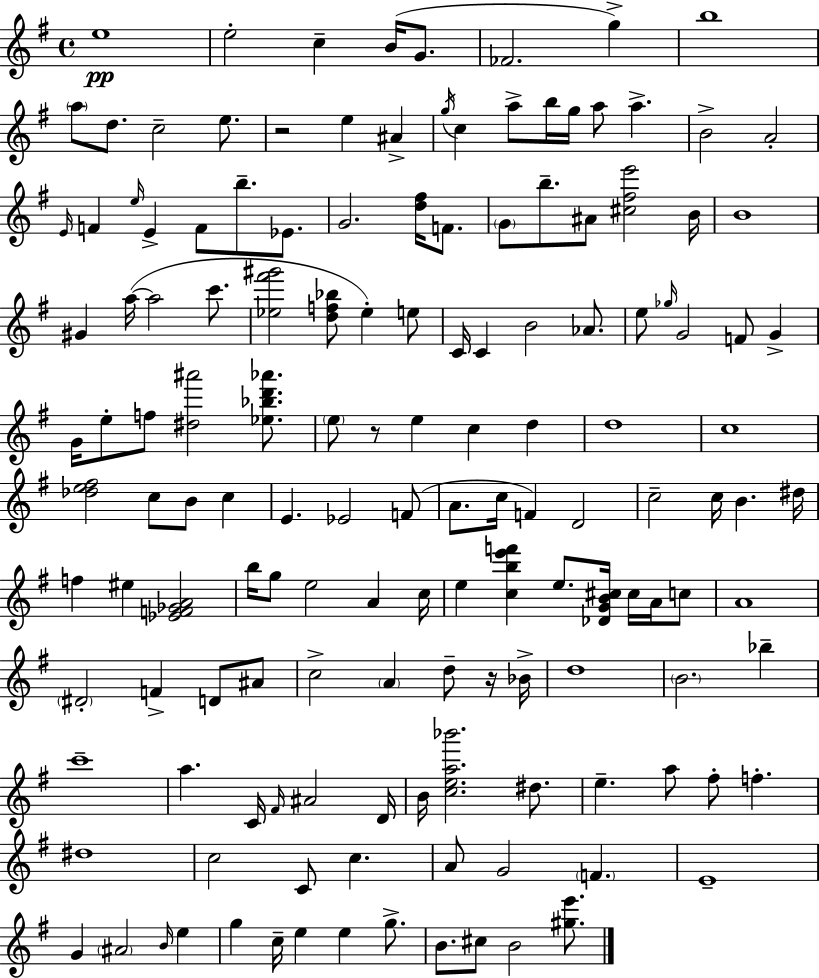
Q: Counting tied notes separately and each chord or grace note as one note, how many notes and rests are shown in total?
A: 146